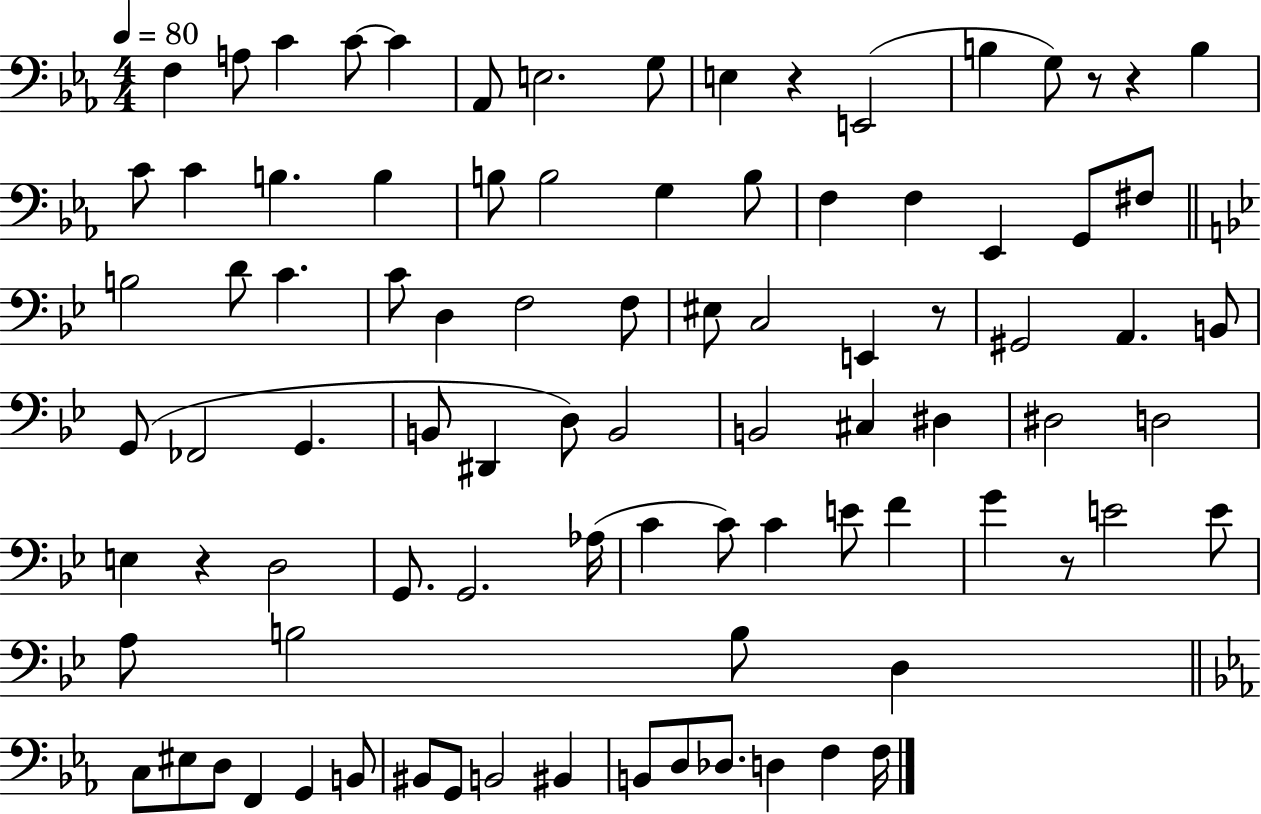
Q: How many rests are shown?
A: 6